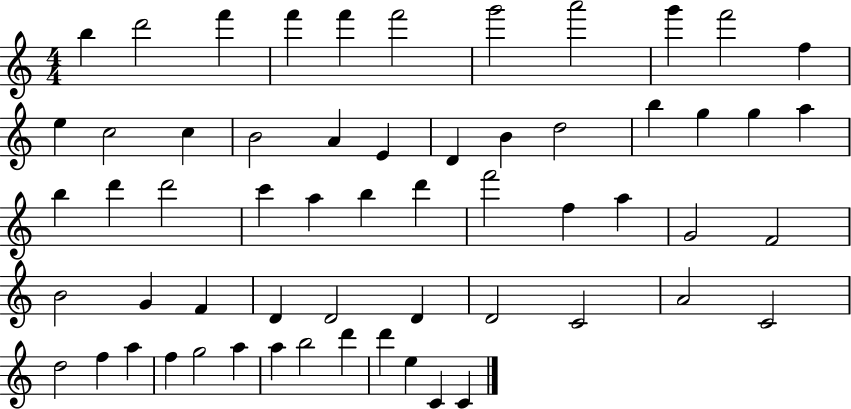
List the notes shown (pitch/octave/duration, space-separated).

B5/q D6/h F6/q F6/q F6/q F6/h G6/h A6/h G6/q F6/h F5/q E5/q C5/h C5/q B4/h A4/q E4/q D4/q B4/q D5/h B5/q G5/q G5/q A5/q B5/q D6/q D6/h C6/q A5/q B5/q D6/q F6/h F5/q A5/q G4/h F4/h B4/h G4/q F4/q D4/q D4/h D4/q D4/h C4/h A4/h C4/h D5/h F5/q A5/q F5/q G5/h A5/q A5/q B5/h D6/q D6/q E5/q C4/q C4/q